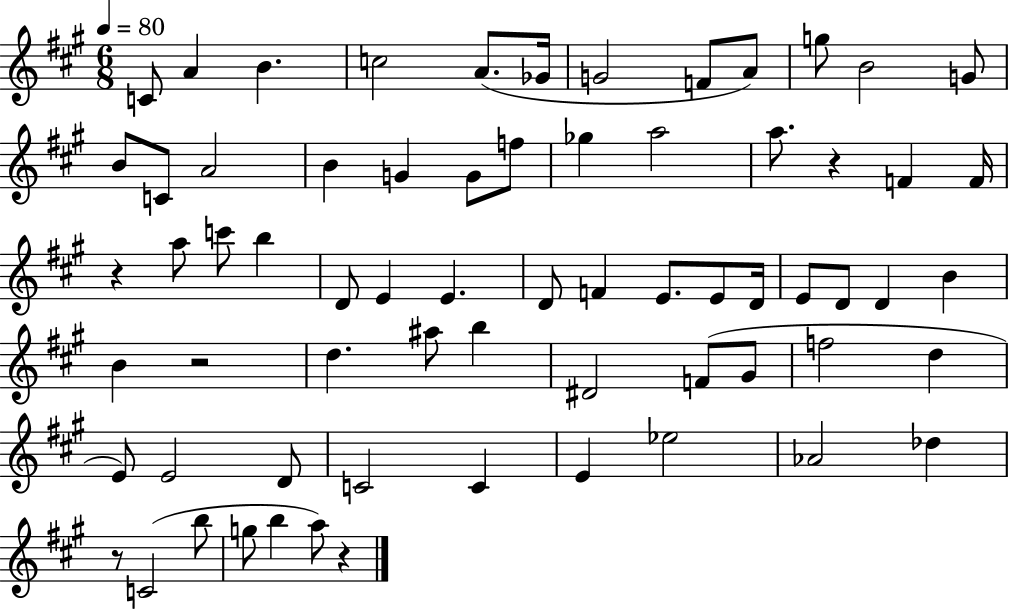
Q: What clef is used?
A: treble